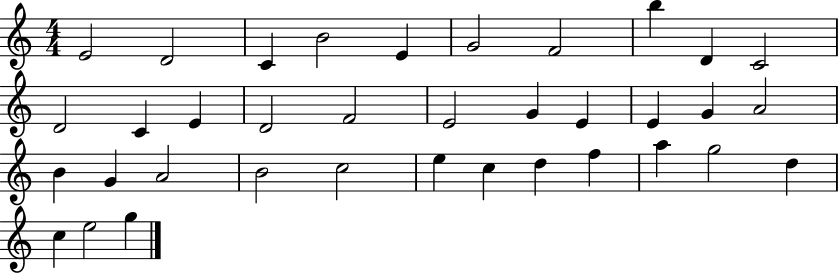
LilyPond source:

{
  \clef treble
  \numericTimeSignature
  \time 4/4
  \key c \major
  e'2 d'2 | c'4 b'2 e'4 | g'2 f'2 | b''4 d'4 c'2 | \break d'2 c'4 e'4 | d'2 f'2 | e'2 g'4 e'4 | e'4 g'4 a'2 | \break b'4 g'4 a'2 | b'2 c''2 | e''4 c''4 d''4 f''4 | a''4 g''2 d''4 | \break c''4 e''2 g''4 | \bar "|."
}